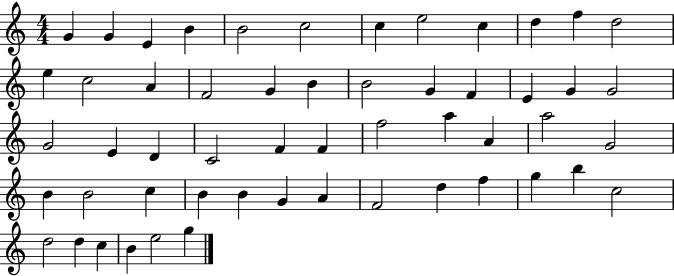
G4/q G4/q E4/q B4/q B4/h C5/h C5/q E5/h C5/q D5/q F5/q D5/h E5/q C5/h A4/q F4/h G4/q B4/q B4/h G4/q F4/q E4/q G4/q G4/h G4/h E4/q D4/q C4/h F4/q F4/q F5/h A5/q A4/q A5/h G4/h B4/q B4/h C5/q B4/q B4/q G4/q A4/q F4/h D5/q F5/q G5/q B5/q C5/h D5/h D5/q C5/q B4/q E5/h G5/q